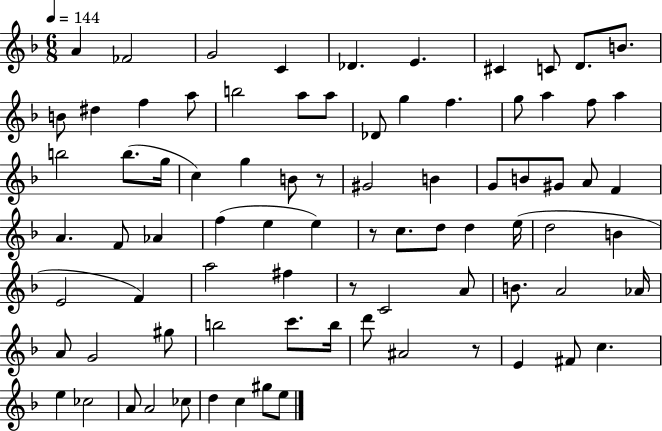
X:1
T:
M:6/8
L:1/8
Q:1/4=144
K:F
A2 _F4 | G4 C2 | _D3 E3 | ^C2 =C D3/2 =B3/2 |
=B ^d2 f2 a | =b4 a a | _D g2 f3 | g a2 f a2 |
=b4 (=b3/2 g/2 | c2) g2 =B z | ^G4 =B2 | G =B ^G A F2 |
A3 F _A2 | (f2 e2 e2) | z c3/2 d d2 (e/2 | d4 =B2 |
E4 F2) | a4 ^f2 | z C4 A | =B3/2 A4 _A/2 |
A G4 ^g | =b4 c'3/2 =b/2 | d' ^A4 z | E2 ^F c3 |
e2 _c4 | A A4 _c | d2 c2 ^g e |]